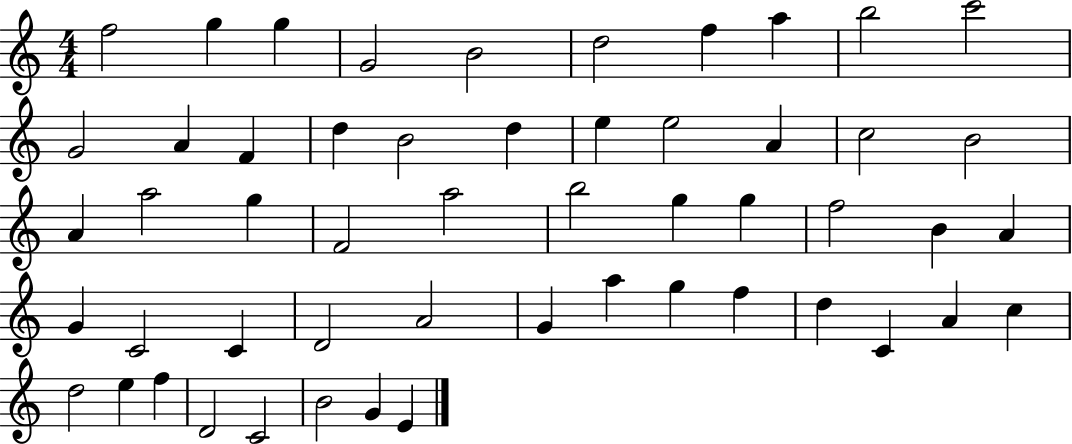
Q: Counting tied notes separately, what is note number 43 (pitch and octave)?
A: C4